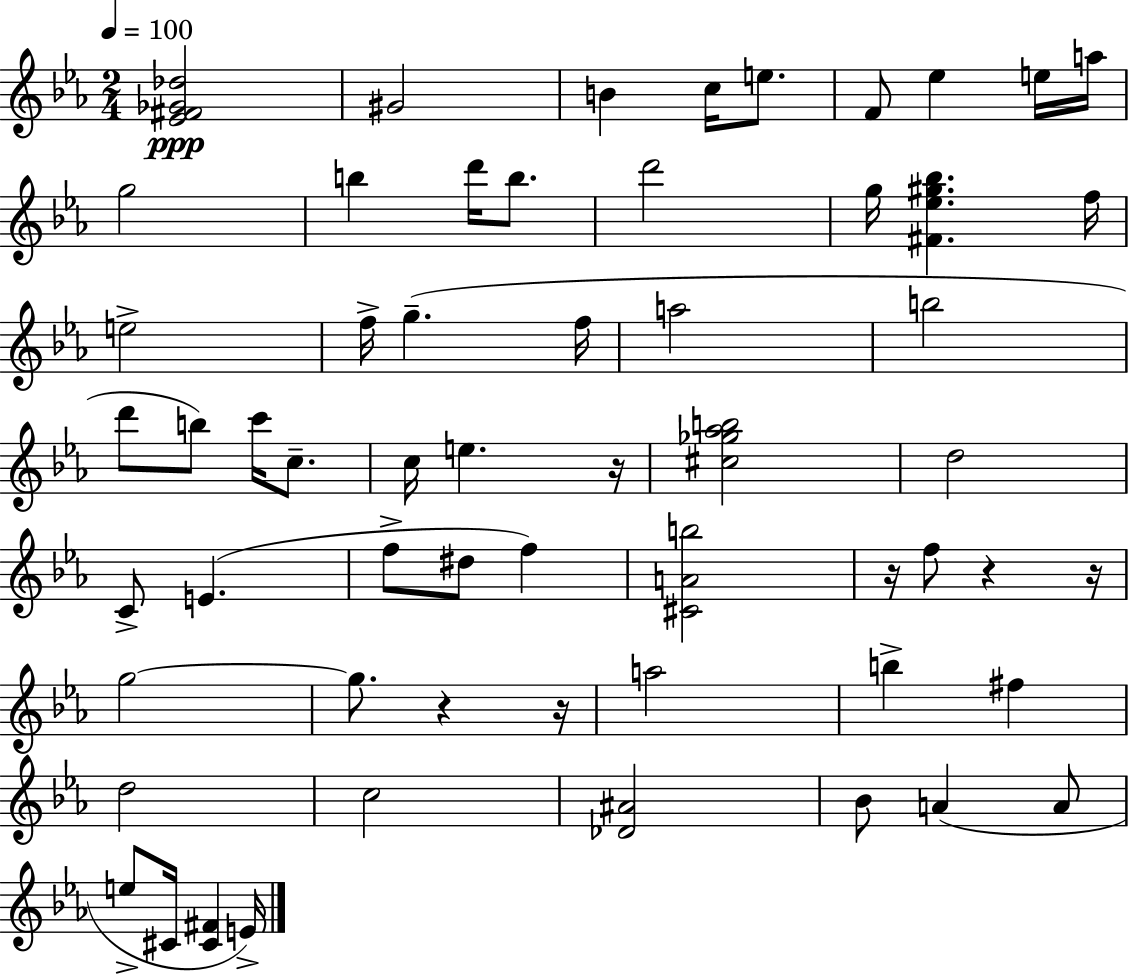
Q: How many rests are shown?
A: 6